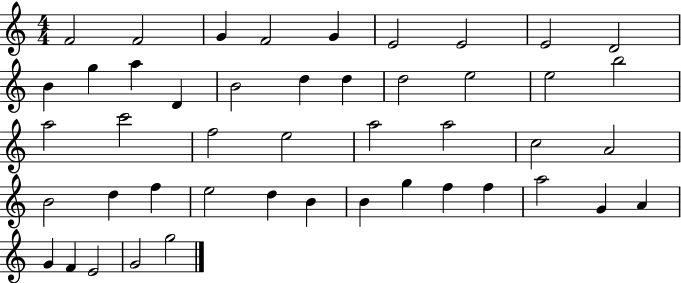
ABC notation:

X:1
T:
M:4/4
L:1/8
K:C
F4 F4 | G2 F4 G2 | E4 E4 | E4 D4 |
B2 g2 a2 D2 | B4 d2 d2 | d4 e4 | e4 b4 |
a4 c'4 | f4 e4 | a4 a4 | c4 A4 |
B4 d2 f2 | e4 d2 B2 | B2 g2 f2 f2 | a4 G2 A2 |
G2 F2 E4 | G4 g4 |]